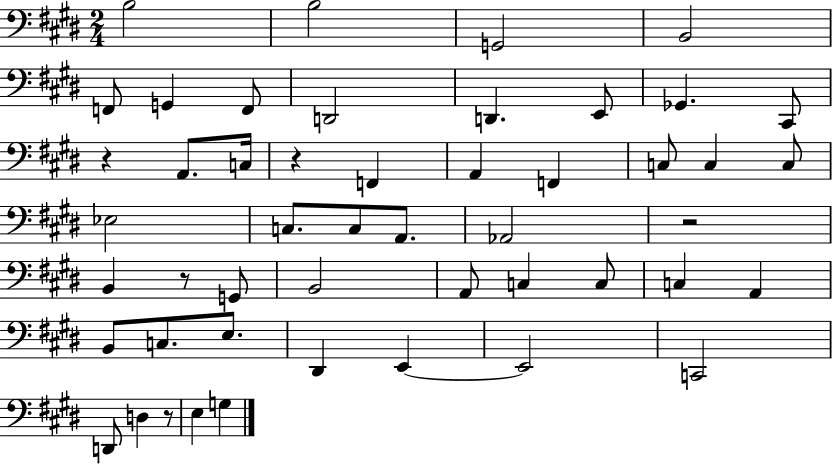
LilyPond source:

{
  \clef bass
  \numericTimeSignature
  \time 2/4
  \key e \major
  b2 | b2 | g,2 | b,2 | \break f,8 g,4 f,8 | d,2 | d,4. e,8 | ges,4. cis,8 | \break r4 a,8. c16 | r4 f,4 | a,4 f,4 | c8 c4 c8 | \break ees2 | c8. c8 a,8. | aes,2 | r2 | \break b,4 r8 g,8 | b,2 | a,8 c4 c8 | c4 a,4 | \break b,8 c8. e8. | dis,4 e,4~ | e,2 | c,2 | \break d,8 d4 r8 | e4 g4 | \bar "|."
}